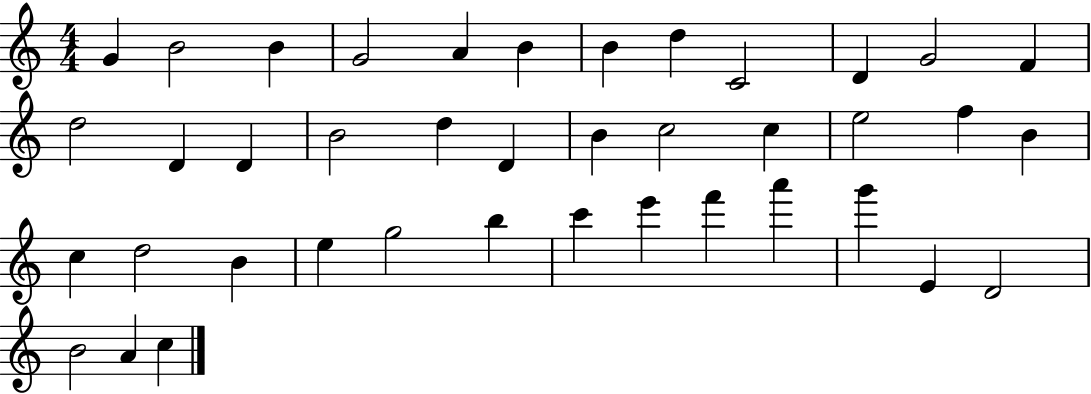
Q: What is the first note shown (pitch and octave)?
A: G4